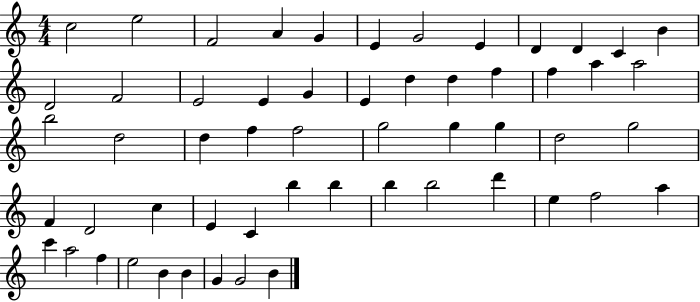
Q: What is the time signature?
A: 4/4